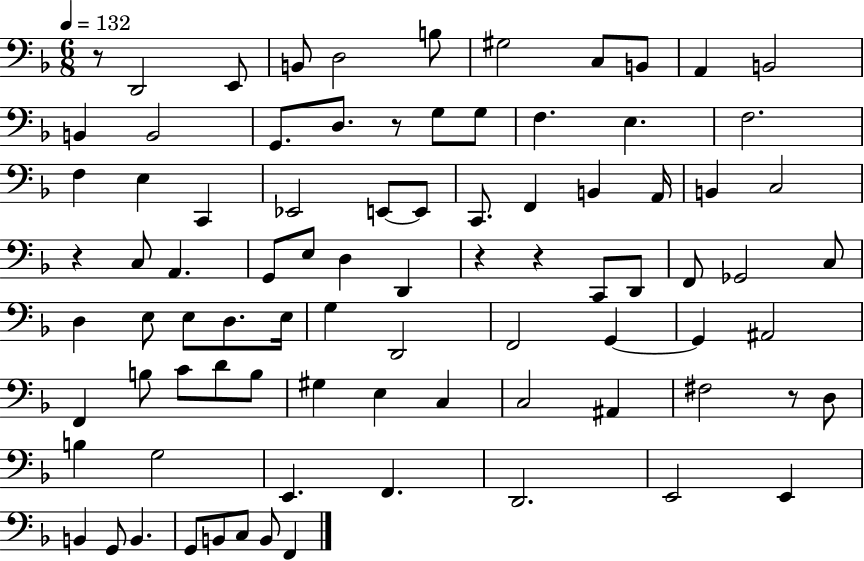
X:1
T:
M:6/8
L:1/8
Q:1/4=132
K:F clef=bass
z D,,4 E,, | =B,, D,4 =B, | ^G,4 C, =B,, | A,,2 =B,,4 |
=B,,2 =B,,4 | G,,3/2 D,3/2 z G, G, | F,3 E,3 | F,6 |
F,2 E,2 C,,2 | _E,,4 =E,,- =E,, | C,,3/2 F,,2 =B,,2 A,,/2 | =B,,2 C,4 |
z2 C, A,,3 | G,, E, D,2 D,,2 | z2 z2 C,, D,, | F,, _G,,4 C, |
D,2 E, E, D,3/2 E,/2 | G,2 D,,4 | F,,4 G,,2- | G,,2 ^A,,4 |
F,,2 =B, C D =B, | ^G,2 E,2 C,2 | C,4 ^A,,2 | ^F,4 z D, |
=B,2 G,4 | E,,3 F,,3 | D,,6 | E,,4 E,,2 |
=B,,2 G,, =B,,3 | G,, =B,, C, =B,, F,,2 |]